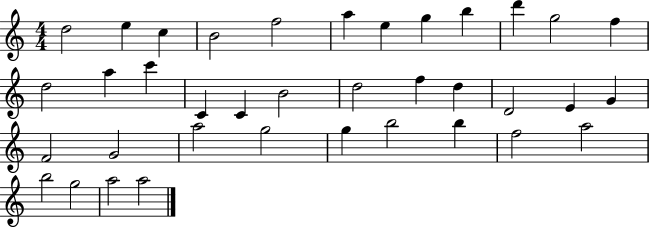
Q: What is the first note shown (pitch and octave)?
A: D5